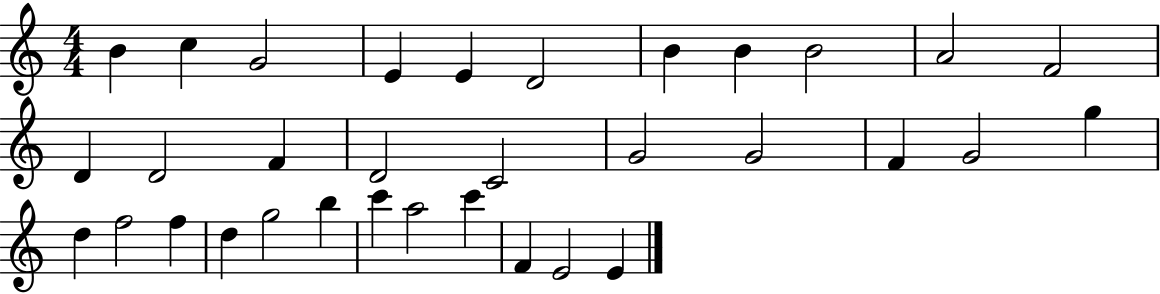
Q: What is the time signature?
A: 4/4